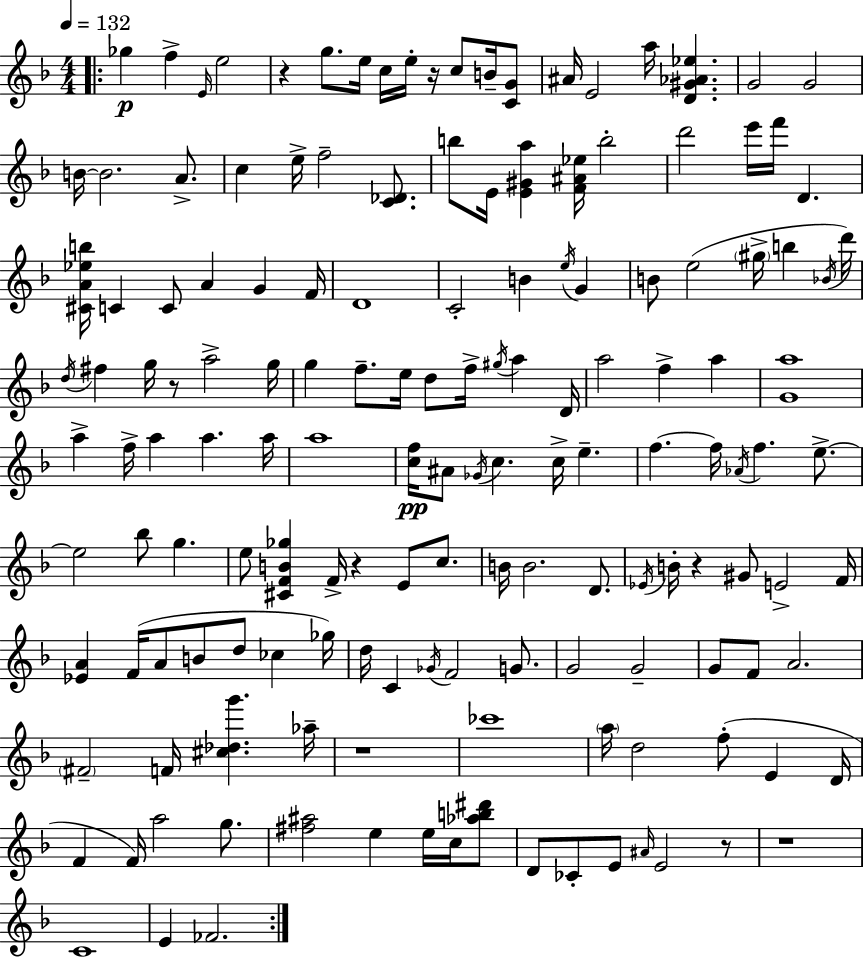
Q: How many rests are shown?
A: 8